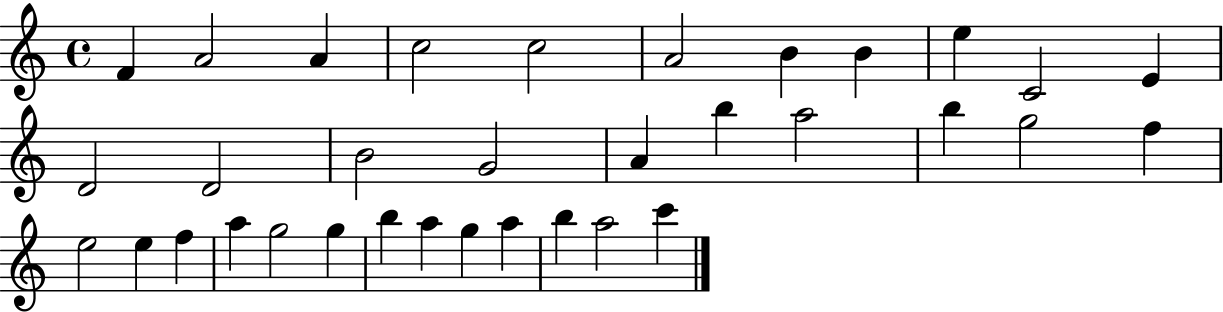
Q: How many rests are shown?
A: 0